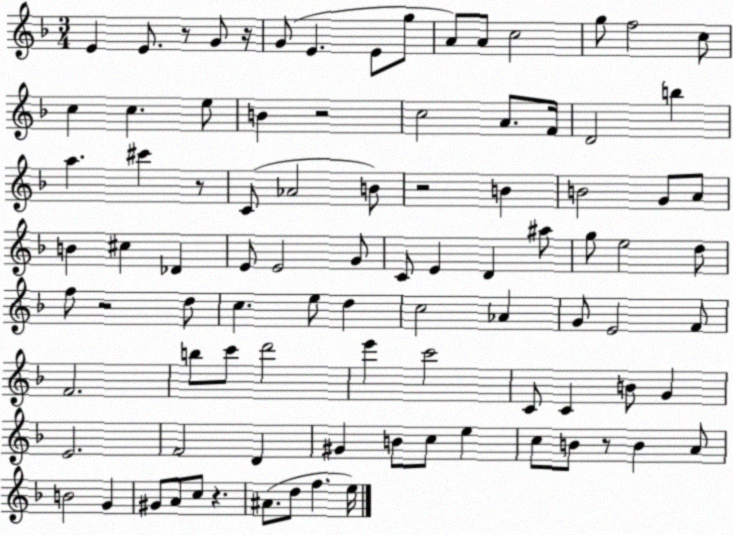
X:1
T:
M:3/4
L:1/8
K:F
E2 E3/2 z G z/2 | (G E3 E g | A) A c4 | g f4 c |
c2 c3 e | =B2 z4 | c4 A3/2 F/2 | D4 =b2 |
a3 ^c'2 z | (C _A4 =B) | z4 =B2 | =B4 G A |
=B2 ^c2 _D2 | E E4 G | C E2 D2 ^a | g e4 d |
f z4 d | c3 e d2 | c4 _A2 | G E4 F |
F6 | =b c' d'4 | e'2 c'4 | C C2 =B G2 |
E6 | F4 D2 | ^G2 =B c e2 | c =B z =B2 A |
=B4 G2 | ^G A c z3 | (^A3/2 d f3 e/2) |]